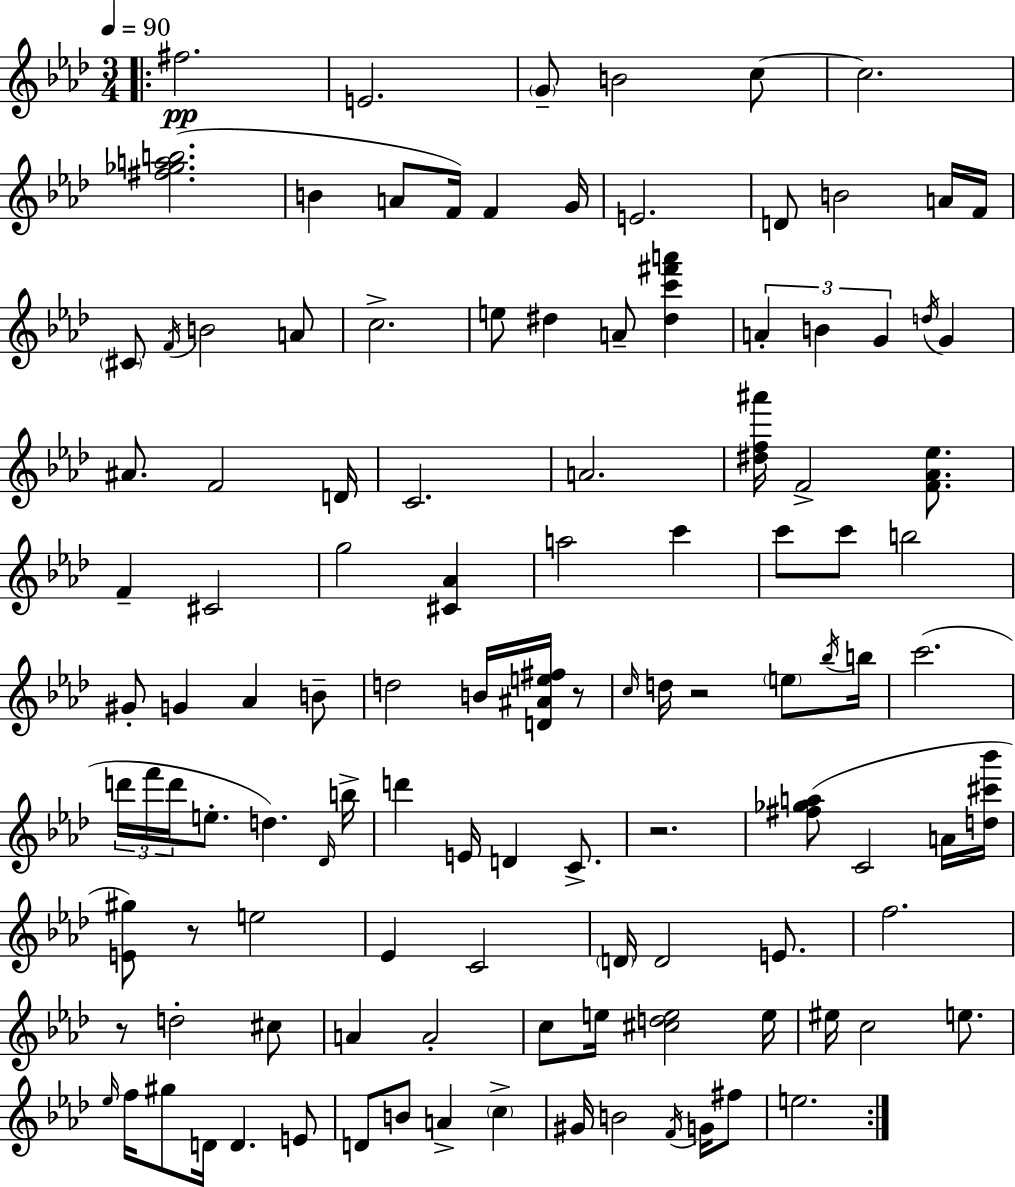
F#5/h. E4/h. G4/e B4/h C5/e C5/h. [F#5,Gb5,A5,B5]/h. B4/q A4/e F4/s F4/q G4/s E4/h. D4/e B4/h A4/s F4/s C#4/e {F4/s} B4/h A4/e C5/h. E5/e D#5/q A4/e [D#5,C6,F#6,A6]/q 3(A4/q B4/q G4/q) {D5/s} G4/q A#4/e. F4/h D4/s C4/h. A4/h. [D#5,F5,A#6]/s F4/h [F4,Ab4,Eb5]/e. F4/q C#4/h G5/h [C#4,Ab4]/q A5/h C6/q C6/e C6/e B5/h G#4/e G4/q Ab4/q B4/e D5/h B4/s [D4,A#4,E5,F#5]/s R/e {C5/s} D5/s R/h E5/e {Bb5/s} B5/s C6/h. 3(D6/s F6/s D6/s) E5/e. D5/q. {Db4/s} B5/s D6/q E4/s D4/q C4/e. R/h. [F#5,Gb5,A5]/e C4/h A4/s [D5,C#6,Bb6]/s [E4,G#5]/e R/e E5/h Eb4/q C4/h D4/s D4/h E4/e. F5/h. R/e D5/h C#5/e A4/q A4/h C5/e E5/s [C#5,D5,E5]/h E5/s E#5/s C5/h E5/e. {Eb5/s} F5/s G#5/e D4/s D4/q. E4/e D4/e B4/e A4/q C5/q G#4/s B4/h {F4/s} G4/s F#5/e E5/h.